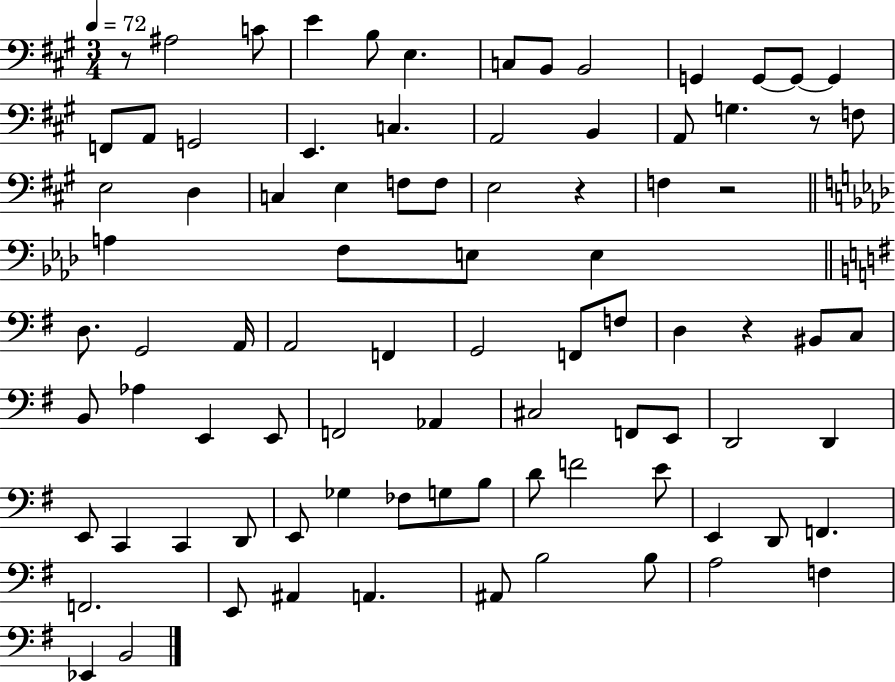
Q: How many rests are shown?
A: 5